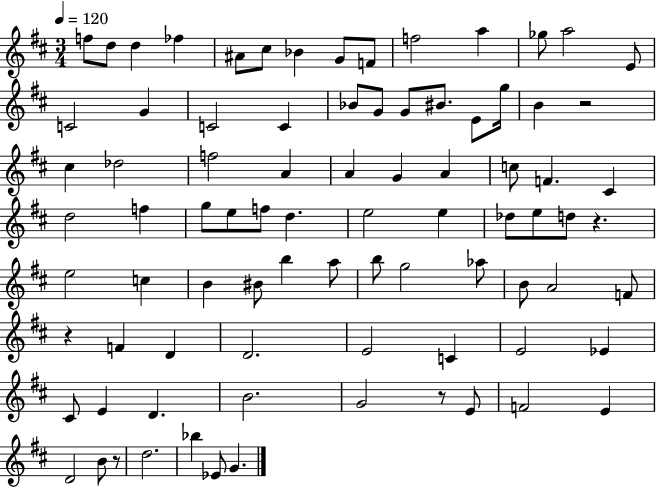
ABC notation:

X:1
T:
M:3/4
L:1/8
Q:1/4=120
K:D
=f d d2 _f2 | ^A c _B2 G =F | =f4 a2 | _g a4 E |
=C4 G2 | =C4 =C2 | _B G G ^B3/2 E g/2 | B2 z4 |
c2 _d4 | =f4 A2 | A2 G2 A2 | =c =F3 ^C2 |
d4 =f2 | g e =f d3 | e4 e2 | _d e =d z3 |
e4 =c2 | B2 ^B =b2 a | b g4 _a | B A4 =F |
z2 =F2 D2 | D6 | E4 =C2 | E4 _E2 |
C E2 D3 | B6 | G4 z E | =F4 E2 |
D4 B z | d6 | _b2 _E G3 |]